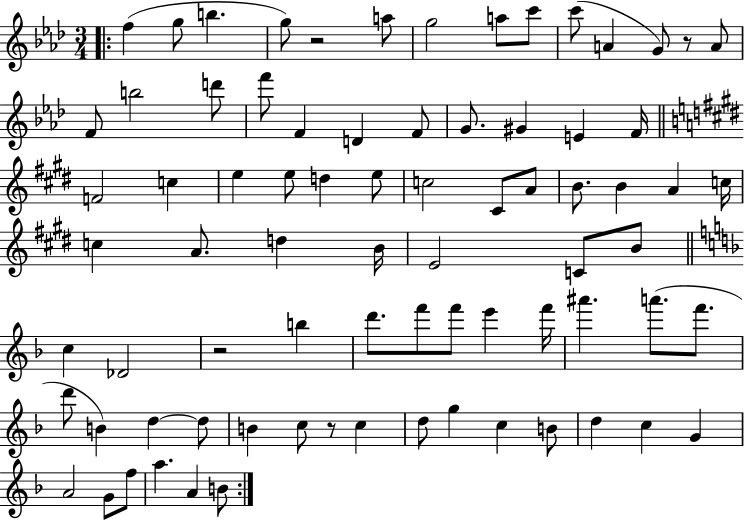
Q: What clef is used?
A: treble